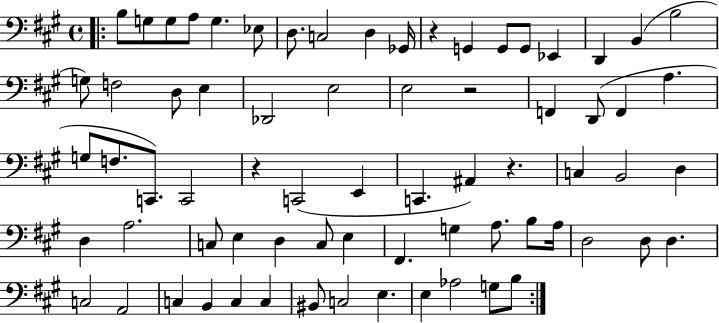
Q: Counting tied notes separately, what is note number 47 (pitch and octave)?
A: F#2